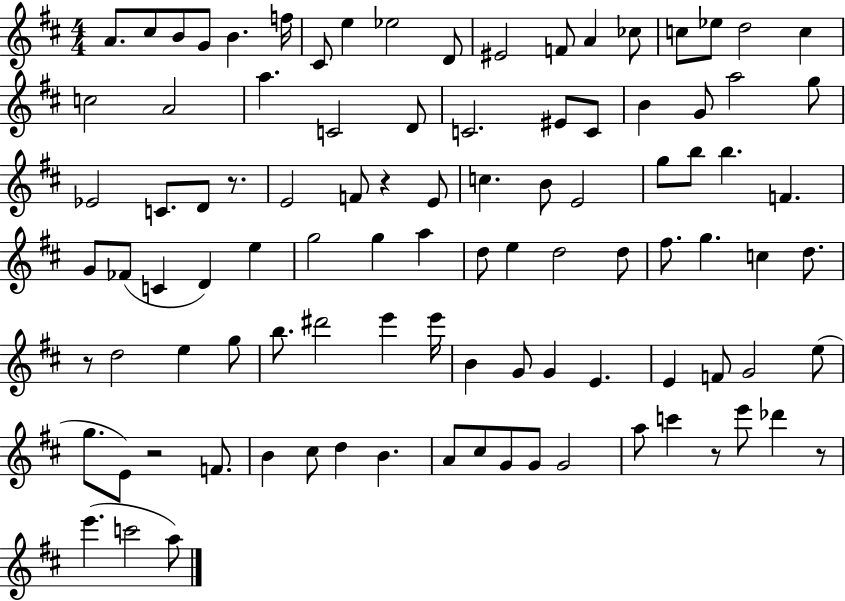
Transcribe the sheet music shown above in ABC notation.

X:1
T:
M:4/4
L:1/8
K:D
A3/2 c B G B3 =f/2 | C e2 _e4 D | ^E4 =F A2 _c | =c _e d4 =c2 |
=c4 A4 | a3 =C4 D | =C6 ^E =C | B2 G a4 g |
_E4 =C3/2 D z3/2 | E4 =F z2 E | =c3 B E4 | g b b3 =F3 |
G (_F =C2 D2) e2 | g4 g2 a2 | d e2 d4 d | f3/2 g3 =c2 d3/2 |
z d4 e2 g | b3/2 ^d'4 e'2 e'/2 | B2 G G2 E3 | E2 =F G4 (e |
g3/2 E) z4 =F3/2 | B2 c d2 B3 | A c G G G4 | a =c'2 z e' _d'2 z |
(e'3 =c'4 a) |]